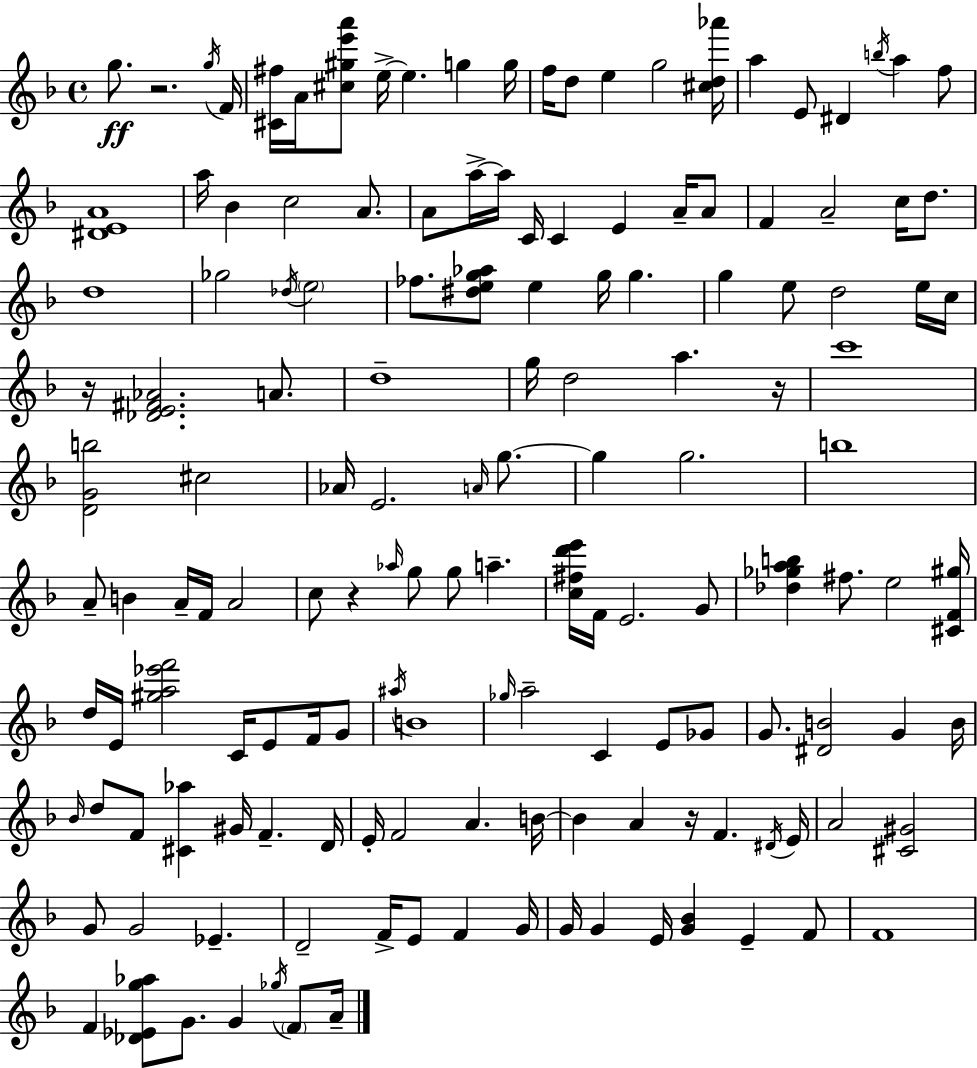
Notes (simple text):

G5/e. R/h. {G5/s} F4/s [C#4,F#5]/s A4/s [C#5,G#5,E6,A6]/e E5/s E5/q. G5/q G5/s F5/s D5/e E5/q G5/h [C#5,D5,Ab6]/s A5/q E4/e D#4/q {B5/s} A5/q F5/e [D#4,E4,A4]/w A5/s Bb4/q C5/h A4/e. A4/e A5/s A5/s C4/s C4/q E4/q A4/s A4/e F4/q A4/h C5/s D5/e. D5/w Gb5/h {Db5/s} E5/h Fb5/e. [D#5,E5,G5,Ab5]/e E5/q G5/s G5/q. G5/q E5/e D5/h E5/s C5/s R/s [Db4,E4,F#4,Ab4]/h. A4/e. D5/w G5/s D5/h A5/q. R/s C6/w [D4,G4,B5]/h C#5/h Ab4/s E4/h. {A4/s} G5/e. G5/q G5/h. B5/w A4/e B4/q A4/s F4/s A4/h C5/e R/q {Ab5/s} G5/e G5/e A5/q. [C5,F#5,D6,E6]/s F4/s E4/h. G4/e [Db5,Gb5,A5,B5]/q F#5/e. E5/h [C#4,F4,G#5]/s D5/s E4/s [G#5,A5,Eb6,F6]/h C4/s E4/e F4/s G4/e {A#5/s} B4/w {Gb5/s} A5/h C4/q E4/e Gb4/e G4/e. [D#4,B4]/h G4/q B4/s {Bb4/s} D5/e F4/e [C#4,Ab5]/q G#4/s F4/q. D4/s E4/s F4/h A4/q. B4/s B4/q A4/q R/s F4/q. {D#4/s} E4/s A4/h [C#4,G#4]/h G4/e G4/h Eb4/q. D4/h F4/s E4/e F4/q G4/s G4/s G4/q E4/s [G4,Bb4]/q E4/q F4/e F4/w F4/q [Db4,Eb4,G5,Ab5]/e G4/e. G4/q {Gb5/s} F4/e A4/s